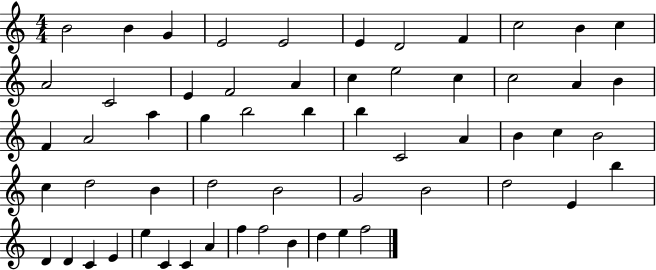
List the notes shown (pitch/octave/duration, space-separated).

B4/h B4/q G4/q E4/h E4/h E4/q D4/h F4/q C5/h B4/q C5/q A4/h C4/h E4/q F4/h A4/q C5/q E5/h C5/q C5/h A4/q B4/q F4/q A4/h A5/q G5/q B5/h B5/q B5/q C4/h A4/q B4/q C5/q B4/h C5/q D5/h B4/q D5/h B4/h G4/h B4/h D5/h E4/q B5/q D4/q D4/q C4/q E4/q E5/q C4/q C4/q A4/q F5/q F5/h B4/q D5/q E5/q F5/h